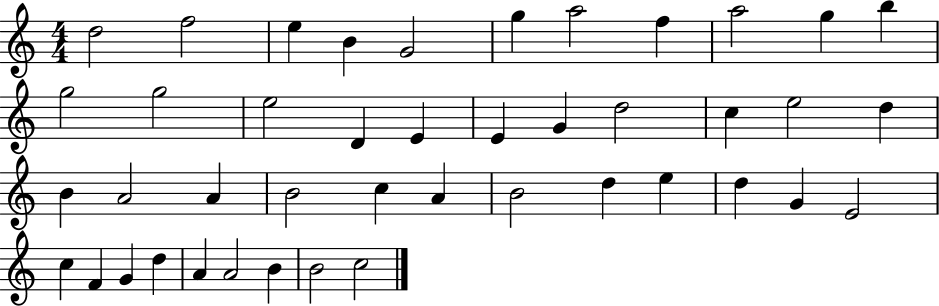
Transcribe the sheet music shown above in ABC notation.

X:1
T:
M:4/4
L:1/8
K:C
d4 f4 | e2 B2 G4 | g2 a4 f2 | a4 g2 b2 |
g4 g4 | e4 D2 E2 | E2 G2 d4 | c2 e4 d2 |
B2 A4 A2 | B4 c2 A2 | B4 d2 e2 | d2 G2 E4 |
c2 F2 G2 d2 | A2 A4 B2 | B4 c4 |]